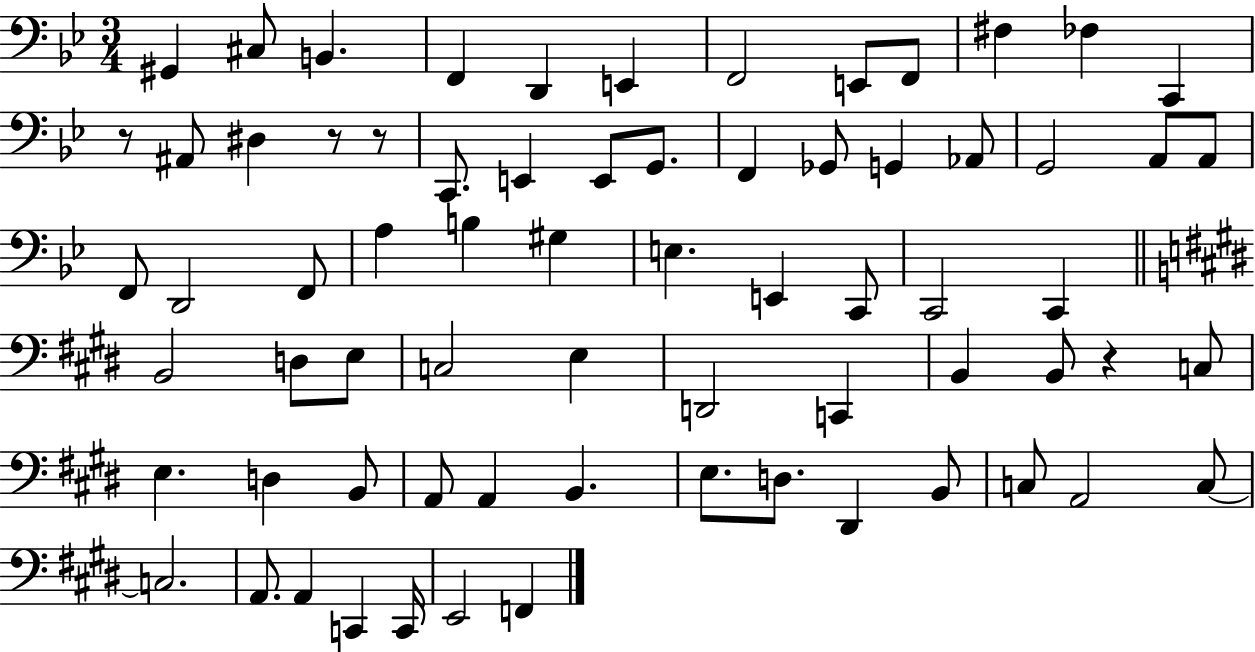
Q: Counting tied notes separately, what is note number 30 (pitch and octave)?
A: B3